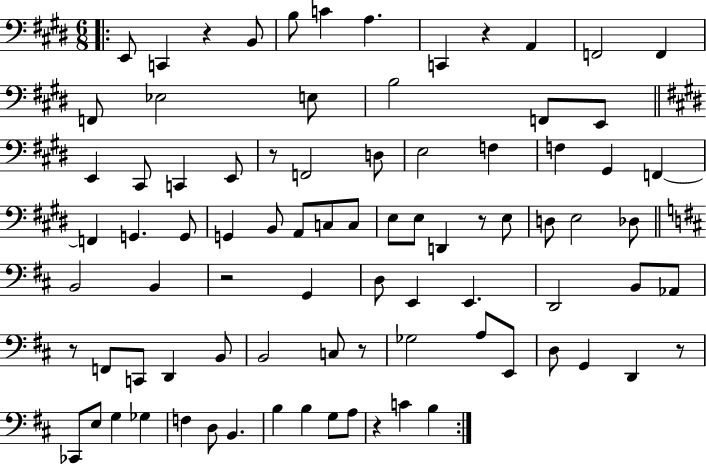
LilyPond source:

{
  \clef bass
  \numericTimeSignature
  \time 6/8
  \key e \major
  \repeat volta 2 { \bar ".|:" e,8 c,4 r4 b,8 | b8 c'4 a4. | c,4 r4 a,4 | f,2 f,4 | \break f,8 ees2 e8 | b2 f,8 e,8 | \bar "||" \break \key e \major e,4 cis,8 c,4 e,8 | r8 f,2 d8 | e2 f4 | f4 gis,4 f,4~ | \break f,4 g,4. g,8 | g,4 b,8 a,8 c8 c8 | e8 e8 d,4 r8 e8 | d8 e2 des8 | \break \bar "||" \break \key d \major b,2 b,4 | r2 g,4 | d8 e,4 e,4. | d,2 b,8 aes,8 | \break r8 f,8 c,8 d,4 b,8 | b,2 c8 r8 | ges2 a8 e,8 | d8 g,4 d,4 r8 | \break ces,8 e8 g4 ges4 | f4 d8 b,4. | b4 b4 g8 a8 | r4 c'4 b4 | \break }
}